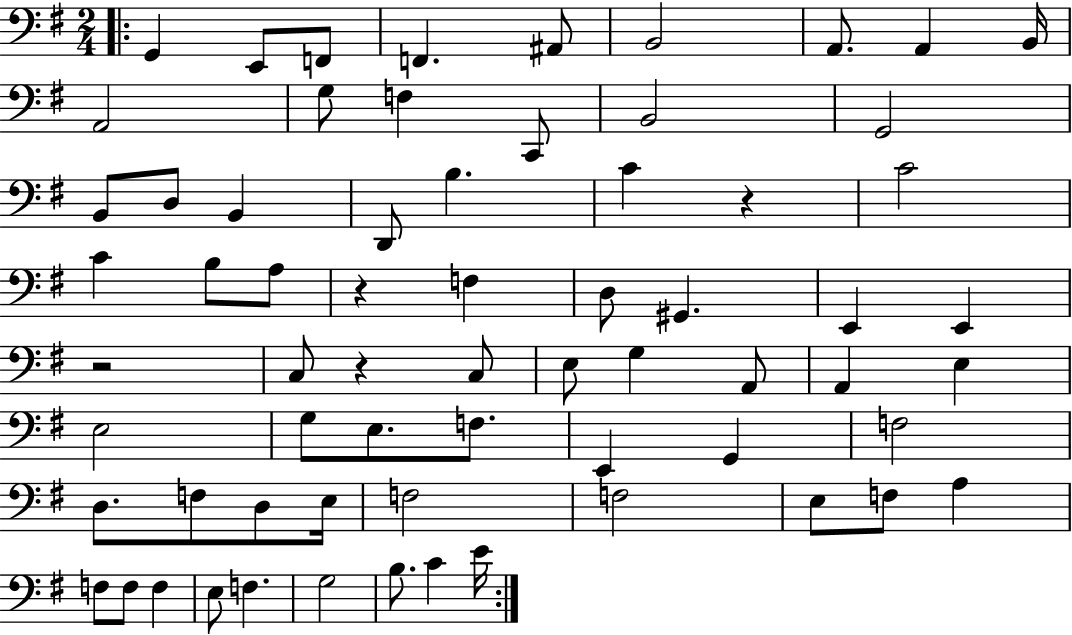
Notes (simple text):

G2/q E2/e F2/e F2/q. A#2/e B2/h A2/e. A2/q B2/s A2/h G3/e F3/q C2/e B2/h G2/h B2/e D3/e B2/q D2/e B3/q. C4/q R/q C4/h C4/q B3/e A3/e R/q F3/q D3/e G#2/q. E2/q E2/q R/h C3/e R/q C3/e E3/e G3/q A2/e A2/q E3/q E3/h G3/e E3/e. F3/e. E2/q G2/q F3/h D3/e. F3/e D3/e E3/s F3/h F3/h E3/e F3/e A3/q F3/e F3/e F3/q E3/e F3/q. G3/h B3/e. C4/q E4/s